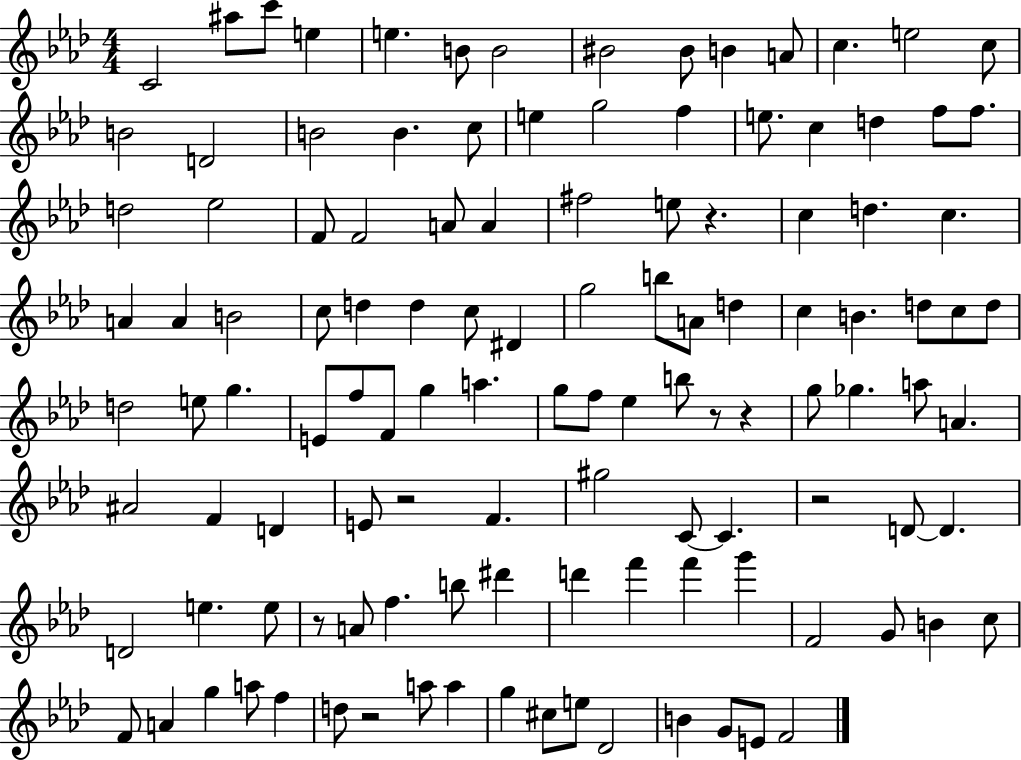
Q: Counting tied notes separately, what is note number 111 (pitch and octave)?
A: E4